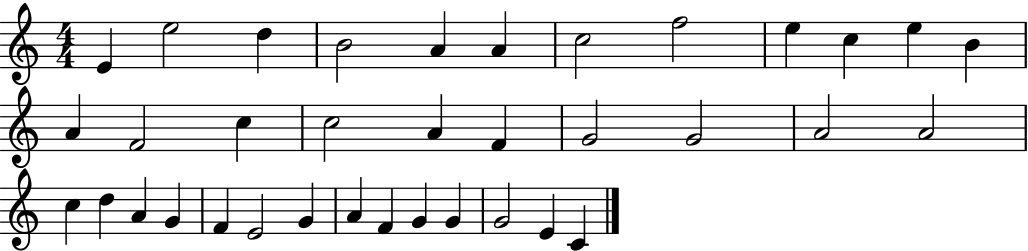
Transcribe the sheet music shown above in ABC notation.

X:1
T:
M:4/4
L:1/8
K:C
E2 e4 d2 | B4 A2 A2 | c4 f4 | e2 c2 e2 B2 |
A2 F4 c2 | c4 A2 F2 | G4 G4 | A4 A4 |
c2 d2 A2 G2 | F2 E4 G2 | A2 F2 G2 G2 | G4 E2 C2 |]